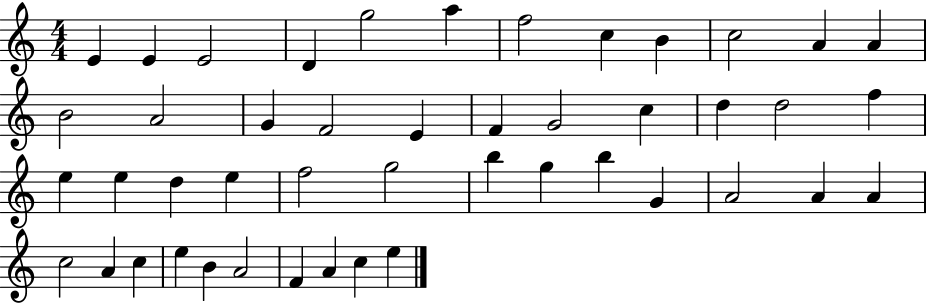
X:1
T:
M:4/4
L:1/8
K:C
E2 E2 E4 | D2 g4 a2 | f4 c2 B2 | c4 A2 A2 |
B4 A4 | G2 F4 E2 | F2 G4 c2 | d2 d4 f2 |
e2 e2 d2 e2 | f4 g4 | b2 g2 b2 G2 | A4 A2 A2 |
c4 A2 c2 | e2 B2 A4 | F2 A2 c2 e2 |]